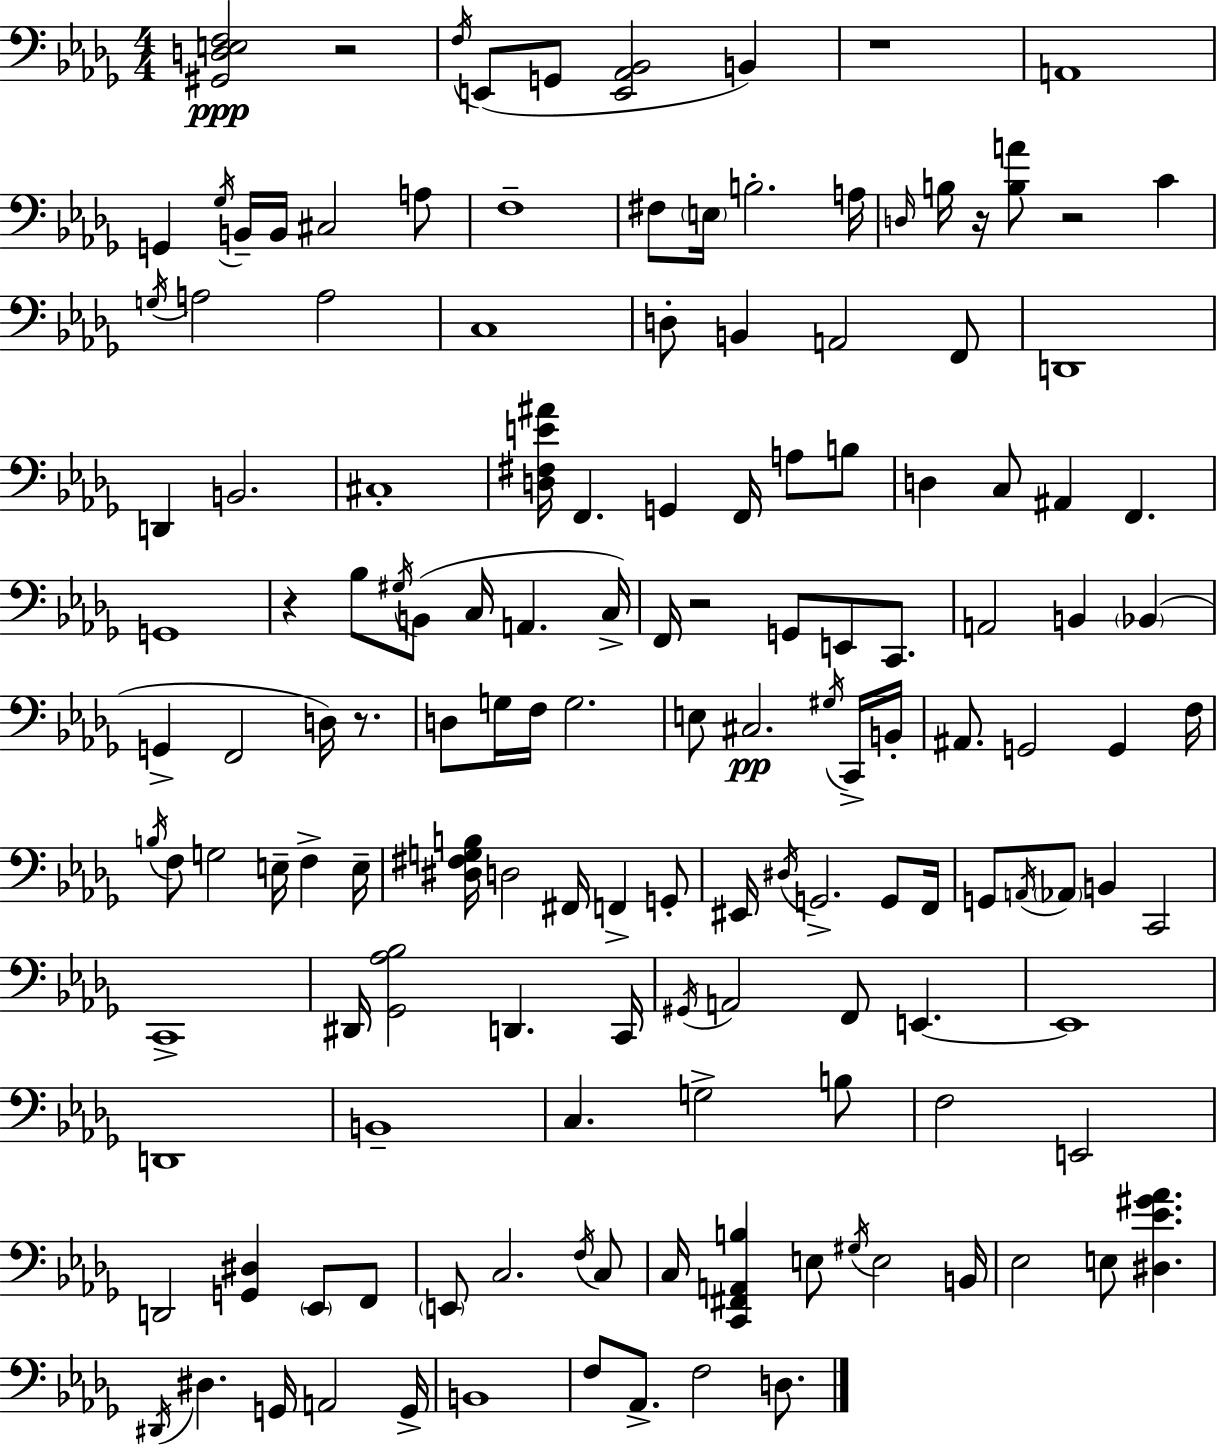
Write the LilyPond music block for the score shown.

{
  \clef bass
  \numericTimeSignature
  \time 4/4
  \key bes \minor
  <gis, d e f>2\ppp r2 | \acciaccatura { f16 }( e,8 g,8 <e, aes, bes,>2 b,4) | r1 | a,1 | \break g,4 \acciaccatura { ges16 } b,16-- b,16 cis2 a8 | f1-- | fis8 \parenthesize e16 b2.-. a16 | \grace { d16 } b16 r16 <b a'>8 r2 c'4 | \break \acciaccatura { g16 } a2 a2 | c1 | d8-. b,4 a,2 f,8 | d,1 | \break d,4 b,2. | cis1-. | <d fis e' ais'>16 f,4. g,4 f,16 a8 b8 | d4 c8 ais,4 f,4. | \break g,1 | r4 bes8 \acciaccatura { gis16 }( b,8 c16 a,4. c16->) | f,16 r2 g,8 e,8 c,8. | a,2 b,4 \parenthesize bes,4( | \break g,4-> f,2 d16) r8. | d8 g16 f16 g2. | e8 cis2.\pp \acciaccatura { gis16 } c,16-> b,16-. | ais,8. g,2 g,4 f16 | \break \acciaccatura { b16 } f8 g2 e16-- f4-> e16-- | <dis fis g b>16 d2 fis,16 f,4-> g,8-. | eis,16 \acciaccatura { dis16 } g,2.-> g,8 f,16 | g,8 \acciaccatura { a,16 } \parenthesize aes,8 b,4 c,2 | \break c,1-> | dis,16 <ges, aes bes>2 d,4. c,16 | \acciaccatura { gis,16 } a,2 f,8 e,4.~ | e,1 | \break d,1 | b,1-- | c4. g2-> b8 | f2 e,2 | \break d,2 <g, dis>4 \parenthesize ees,8 f,8 | \parenthesize e,8 c2. \acciaccatura { f16 } c8 | c16 <c, fis, a, b>4 e8 \acciaccatura { gis16 } e2 b,16 | ees2 e8 <dis ees' gis' aes'>4. | \break \acciaccatura { dis,16 } dis4. g,16 a,2 g,16-> | b,1 | f8 aes,8.-> f2 d8. | \bar "|."
}